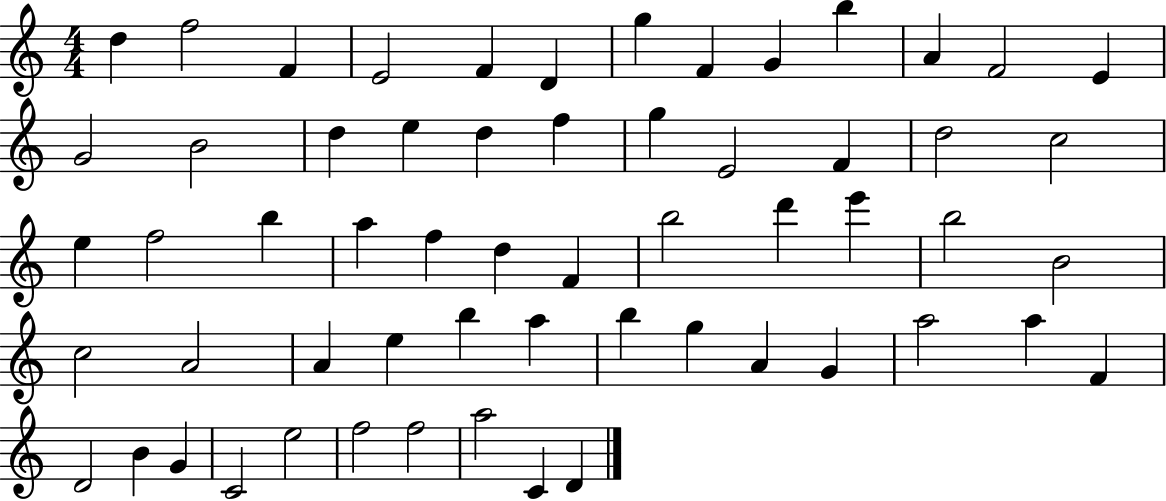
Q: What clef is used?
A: treble